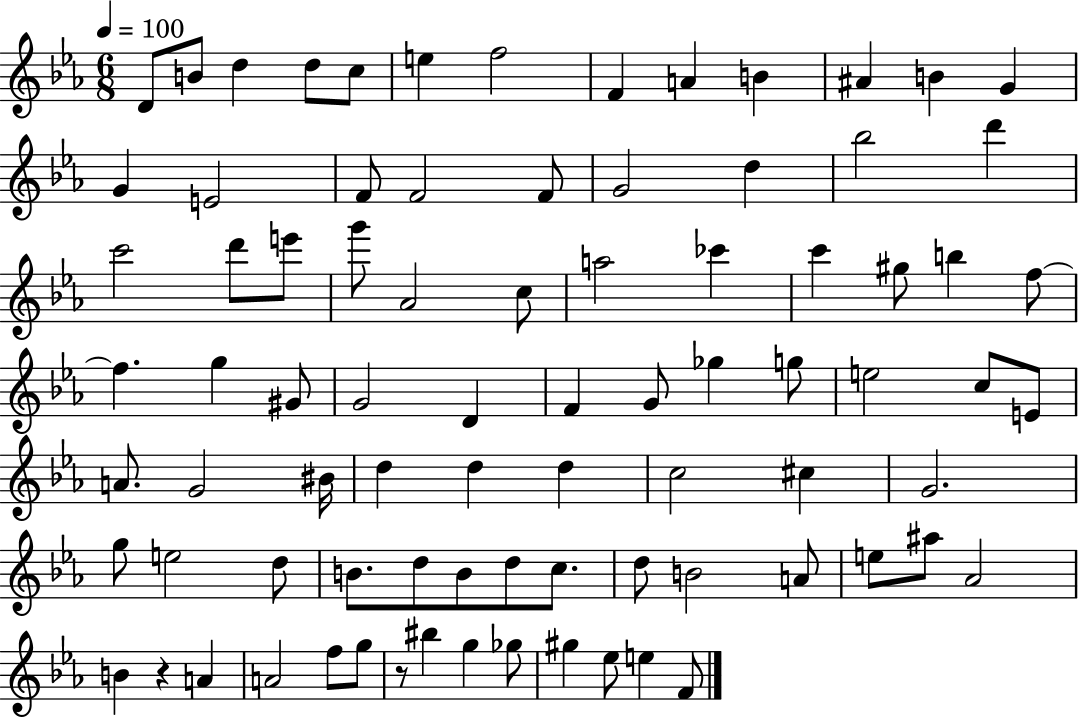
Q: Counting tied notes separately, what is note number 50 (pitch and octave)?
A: D5